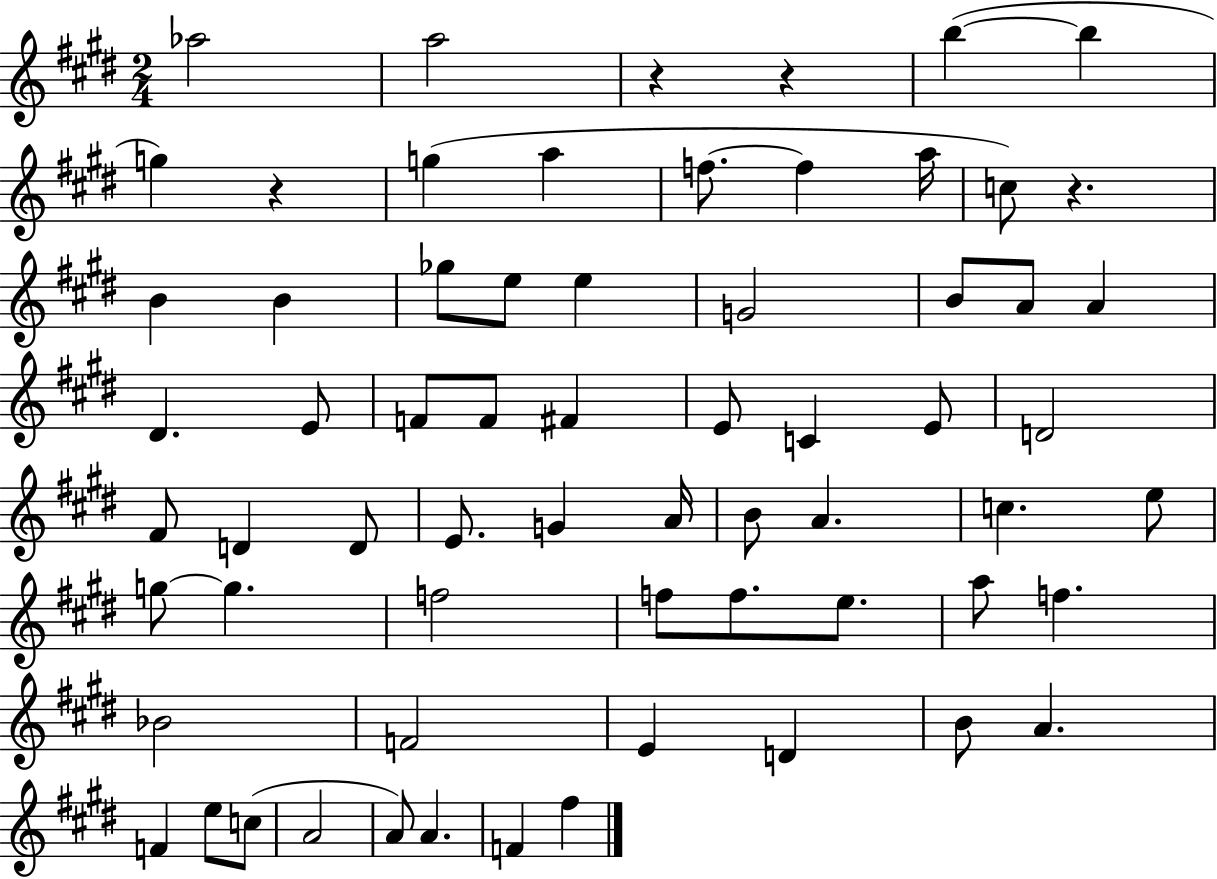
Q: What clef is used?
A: treble